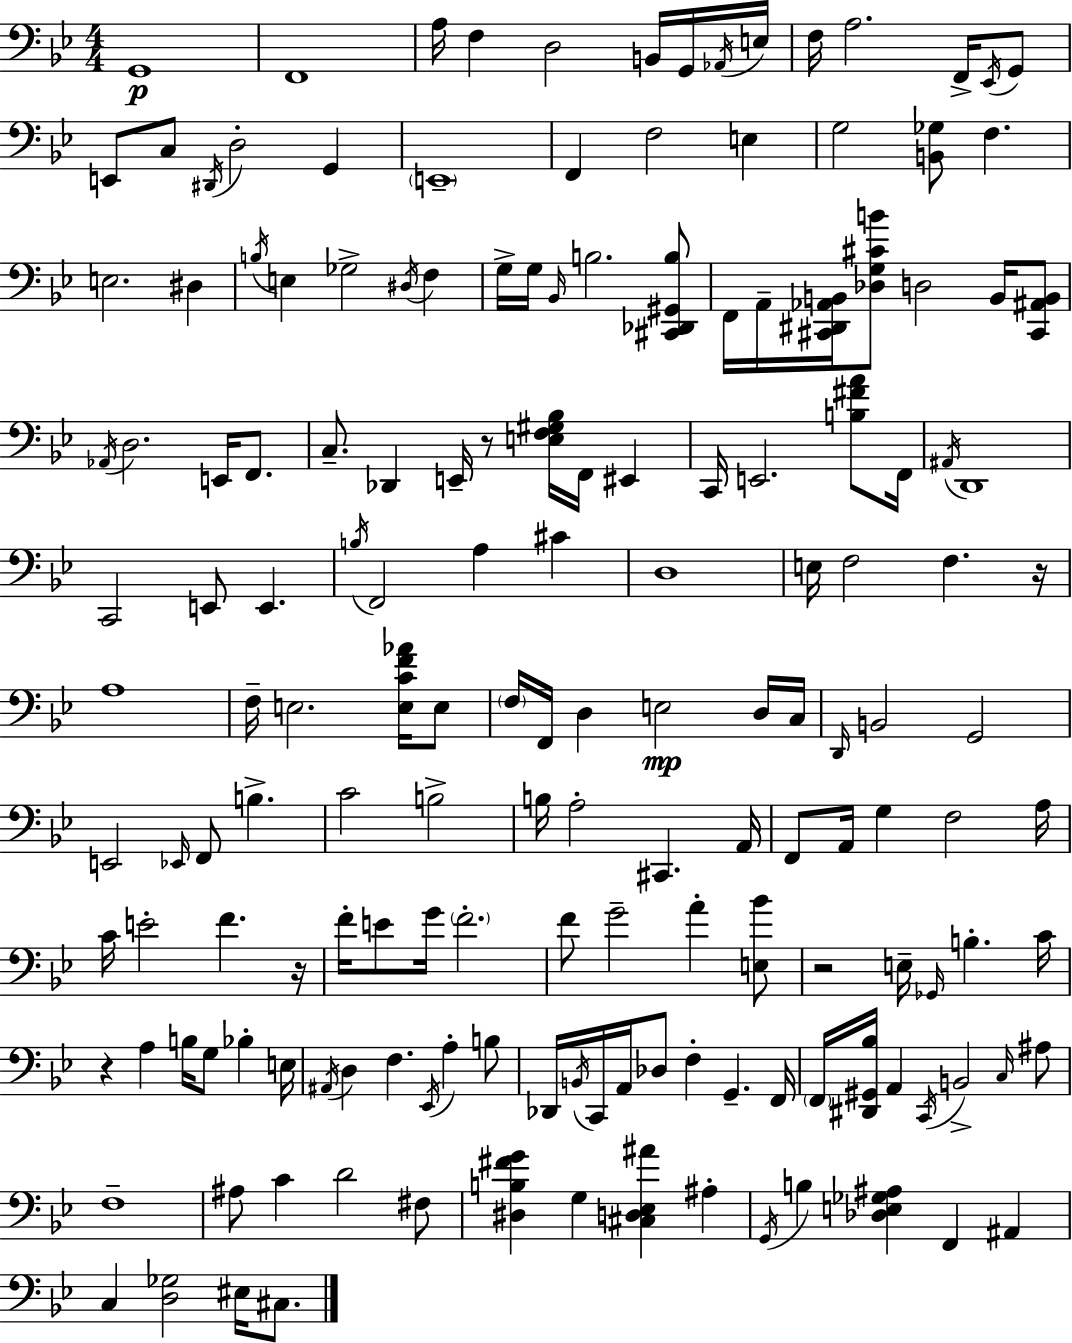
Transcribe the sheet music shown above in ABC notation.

X:1
T:
M:4/4
L:1/8
K:Bb clef=bass
!p!G,,8 | F,,8 | A,/2 F,2 D,4 =B,,/2 G,,/2 {/_A,,/2} =E,/2 | F,/2 A,6 !accent!F,,/2 {/E,,/2} G,, |
=E,, C, {/^D,,/2} .=D,4 G,,2 | !tenuto!=E,,8 | F,,2 F,4 =E,2 | G,4 [=B,,_G,] F,3 |
=E,6 ^D,2 | {/=B,/2} =E,2 !accent!_G,4 {/^D,/2} F,2 | !accent!G,/2 G,/2 {B,,/2} =B,6 [^C,,_D,,^G,,=B,] | F,,/2 !tenuto!A,,/2 [^C,,^D,,_A,,=B,,]/2 [_D,G,^C=B] =D,4 =B,,/2 [^C,,^A,,=B,,] |
{/_A,,/2} D,6 =E,,/2 F,,3/2 | !tenuto!C,3/2 _D,,2 !tenuto!=E,,/2 z [=E,F,^G,B,]/2 F,,/2 ^E,,2 | C,,/2 =E,,6 [=B,^FA] =F,,/2 | {/^A,,/2} D,,8 |
C,,4 =E,, =E,,3 | {/=B,/2} F,,4 A,2 ^C2 | D,8 | =E,/2 F,4 F,3 z/2 |
A,8 | !tenuto!F,/2 =E,6 [=E,CF_A]/2 =E, | F,/2 F,,/2 D,2 !mp!=E,4 D,/2 C,/2 | {D,,/2} =B,,4 G,,4 |
=E,,4 {_E,,/2} F,, !accent!=B,3 | C4 !accent!=B,4 | =B,/2 .A,4 ^C,,3 A,,/2 | F,, A,,/2 G,2 F,4 A,/2 |
C/2 .=E4 F3 z/2 | .F/2 =E G/2 .F6 | F !tenuto!G4 .A2 [=E,B] | z4 !tenuto!=E,/2 {_G,,/2} .=B,3 C/2 |
z2 A,2 =B,/2 G, ._B,2 =E,/2 | {/^A,,/2} D,2 F,3 {/E,,/2} .=A,2 =B, | _D,,/2 {/=B,,/2} C,,/2 A,,/2 _D, .F,2 !tenuto!G,,3 F,,/2 | F,,/2 [^D,,^G,,B,]/2 A,,2 {/C,,/2} !accent!=B,,4 {C,/2} ^A, |
!tenuto!F,8 | ^A, C2 D4 ^F, | [^D,=B,^FG]2 G,2 [^C,=D,E,^A]2 .^A,2 | {/G,,/2} =B,2 [_D,=E,_G,^A,]2 F,,2 ^A,,2 |
C,2 [D,_G,]4 ^E,/2 ^C,3/2 |]